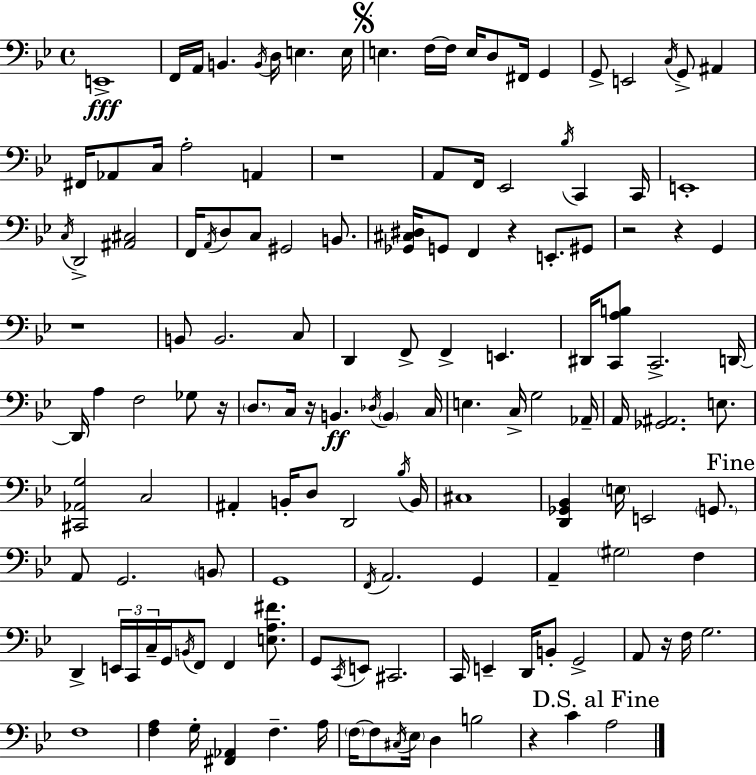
E2/w F2/s A2/s B2/q. {B2/s} D3/s E3/q. E3/s E3/q. F3/s F3/s E3/s D3/e F#2/s G2/q G2/e E2/h {C3/s} G2/e A#2/q F#2/s Ab2/e C3/s A3/h A2/q R/w A2/e F2/s Eb2/h {Bb3/s} C2/q C2/s E2/w {C3/s} D2/h [A#2,C#3]/h F2/s {A2/s} D3/e C3/e G#2/h B2/e. [Gb2,C#3,D#3]/s G2/e F2/q R/q E2/e. G#2/e R/h R/q G2/q R/w B2/e B2/h. C3/e D2/q F2/e F2/q E2/q. D#2/s [C2,A3,B3]/e C2/h. D2/s D2/s A3/q F3/h Gb3/e R/s D3/e. C3/s R/s B2/q. {Db3/s} B2/q C3/s E3/q. C3/s G3/h Ab2/s A2/s [Gb2,A#2]/h. E3/e. [C#2,Ab2,G3]/h C3/h A#2/q B2/s D3/e D2/h {Bb3/s} B2/s C#3/w [D2,Gb2,Bb2]/q E3/s E2/h G2/e. A2/e G2/h. B2/e G2/w {F2/s} A2/h. G2/q A2/q G#3/h F3/q D2/q 3(E2/s C2/s C3/s) G2/s {B2/s} F2/e F2/q [E3,A3,F#4]/e. G2/e {C2/s} E2/e C#2/h. C2/s E2/q D2/s B2/e G2/h A2/e R/s F3/s G3/h. F3/w [F3,A3]/q G3/s [F#2,Ab2]/q F3/q. A3/s F3/s F3/e {C#3/s} Eb3/s D3/q B3/h R/q C4/q A3/h